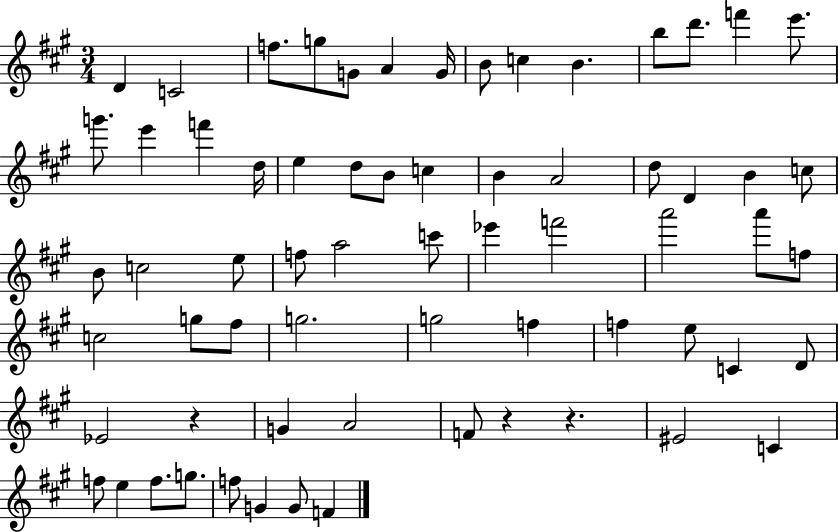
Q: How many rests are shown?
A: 3